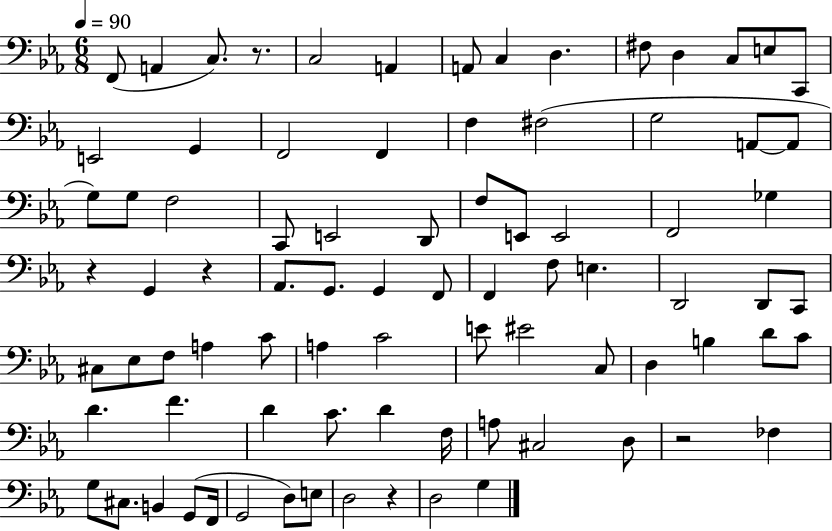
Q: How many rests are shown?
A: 5